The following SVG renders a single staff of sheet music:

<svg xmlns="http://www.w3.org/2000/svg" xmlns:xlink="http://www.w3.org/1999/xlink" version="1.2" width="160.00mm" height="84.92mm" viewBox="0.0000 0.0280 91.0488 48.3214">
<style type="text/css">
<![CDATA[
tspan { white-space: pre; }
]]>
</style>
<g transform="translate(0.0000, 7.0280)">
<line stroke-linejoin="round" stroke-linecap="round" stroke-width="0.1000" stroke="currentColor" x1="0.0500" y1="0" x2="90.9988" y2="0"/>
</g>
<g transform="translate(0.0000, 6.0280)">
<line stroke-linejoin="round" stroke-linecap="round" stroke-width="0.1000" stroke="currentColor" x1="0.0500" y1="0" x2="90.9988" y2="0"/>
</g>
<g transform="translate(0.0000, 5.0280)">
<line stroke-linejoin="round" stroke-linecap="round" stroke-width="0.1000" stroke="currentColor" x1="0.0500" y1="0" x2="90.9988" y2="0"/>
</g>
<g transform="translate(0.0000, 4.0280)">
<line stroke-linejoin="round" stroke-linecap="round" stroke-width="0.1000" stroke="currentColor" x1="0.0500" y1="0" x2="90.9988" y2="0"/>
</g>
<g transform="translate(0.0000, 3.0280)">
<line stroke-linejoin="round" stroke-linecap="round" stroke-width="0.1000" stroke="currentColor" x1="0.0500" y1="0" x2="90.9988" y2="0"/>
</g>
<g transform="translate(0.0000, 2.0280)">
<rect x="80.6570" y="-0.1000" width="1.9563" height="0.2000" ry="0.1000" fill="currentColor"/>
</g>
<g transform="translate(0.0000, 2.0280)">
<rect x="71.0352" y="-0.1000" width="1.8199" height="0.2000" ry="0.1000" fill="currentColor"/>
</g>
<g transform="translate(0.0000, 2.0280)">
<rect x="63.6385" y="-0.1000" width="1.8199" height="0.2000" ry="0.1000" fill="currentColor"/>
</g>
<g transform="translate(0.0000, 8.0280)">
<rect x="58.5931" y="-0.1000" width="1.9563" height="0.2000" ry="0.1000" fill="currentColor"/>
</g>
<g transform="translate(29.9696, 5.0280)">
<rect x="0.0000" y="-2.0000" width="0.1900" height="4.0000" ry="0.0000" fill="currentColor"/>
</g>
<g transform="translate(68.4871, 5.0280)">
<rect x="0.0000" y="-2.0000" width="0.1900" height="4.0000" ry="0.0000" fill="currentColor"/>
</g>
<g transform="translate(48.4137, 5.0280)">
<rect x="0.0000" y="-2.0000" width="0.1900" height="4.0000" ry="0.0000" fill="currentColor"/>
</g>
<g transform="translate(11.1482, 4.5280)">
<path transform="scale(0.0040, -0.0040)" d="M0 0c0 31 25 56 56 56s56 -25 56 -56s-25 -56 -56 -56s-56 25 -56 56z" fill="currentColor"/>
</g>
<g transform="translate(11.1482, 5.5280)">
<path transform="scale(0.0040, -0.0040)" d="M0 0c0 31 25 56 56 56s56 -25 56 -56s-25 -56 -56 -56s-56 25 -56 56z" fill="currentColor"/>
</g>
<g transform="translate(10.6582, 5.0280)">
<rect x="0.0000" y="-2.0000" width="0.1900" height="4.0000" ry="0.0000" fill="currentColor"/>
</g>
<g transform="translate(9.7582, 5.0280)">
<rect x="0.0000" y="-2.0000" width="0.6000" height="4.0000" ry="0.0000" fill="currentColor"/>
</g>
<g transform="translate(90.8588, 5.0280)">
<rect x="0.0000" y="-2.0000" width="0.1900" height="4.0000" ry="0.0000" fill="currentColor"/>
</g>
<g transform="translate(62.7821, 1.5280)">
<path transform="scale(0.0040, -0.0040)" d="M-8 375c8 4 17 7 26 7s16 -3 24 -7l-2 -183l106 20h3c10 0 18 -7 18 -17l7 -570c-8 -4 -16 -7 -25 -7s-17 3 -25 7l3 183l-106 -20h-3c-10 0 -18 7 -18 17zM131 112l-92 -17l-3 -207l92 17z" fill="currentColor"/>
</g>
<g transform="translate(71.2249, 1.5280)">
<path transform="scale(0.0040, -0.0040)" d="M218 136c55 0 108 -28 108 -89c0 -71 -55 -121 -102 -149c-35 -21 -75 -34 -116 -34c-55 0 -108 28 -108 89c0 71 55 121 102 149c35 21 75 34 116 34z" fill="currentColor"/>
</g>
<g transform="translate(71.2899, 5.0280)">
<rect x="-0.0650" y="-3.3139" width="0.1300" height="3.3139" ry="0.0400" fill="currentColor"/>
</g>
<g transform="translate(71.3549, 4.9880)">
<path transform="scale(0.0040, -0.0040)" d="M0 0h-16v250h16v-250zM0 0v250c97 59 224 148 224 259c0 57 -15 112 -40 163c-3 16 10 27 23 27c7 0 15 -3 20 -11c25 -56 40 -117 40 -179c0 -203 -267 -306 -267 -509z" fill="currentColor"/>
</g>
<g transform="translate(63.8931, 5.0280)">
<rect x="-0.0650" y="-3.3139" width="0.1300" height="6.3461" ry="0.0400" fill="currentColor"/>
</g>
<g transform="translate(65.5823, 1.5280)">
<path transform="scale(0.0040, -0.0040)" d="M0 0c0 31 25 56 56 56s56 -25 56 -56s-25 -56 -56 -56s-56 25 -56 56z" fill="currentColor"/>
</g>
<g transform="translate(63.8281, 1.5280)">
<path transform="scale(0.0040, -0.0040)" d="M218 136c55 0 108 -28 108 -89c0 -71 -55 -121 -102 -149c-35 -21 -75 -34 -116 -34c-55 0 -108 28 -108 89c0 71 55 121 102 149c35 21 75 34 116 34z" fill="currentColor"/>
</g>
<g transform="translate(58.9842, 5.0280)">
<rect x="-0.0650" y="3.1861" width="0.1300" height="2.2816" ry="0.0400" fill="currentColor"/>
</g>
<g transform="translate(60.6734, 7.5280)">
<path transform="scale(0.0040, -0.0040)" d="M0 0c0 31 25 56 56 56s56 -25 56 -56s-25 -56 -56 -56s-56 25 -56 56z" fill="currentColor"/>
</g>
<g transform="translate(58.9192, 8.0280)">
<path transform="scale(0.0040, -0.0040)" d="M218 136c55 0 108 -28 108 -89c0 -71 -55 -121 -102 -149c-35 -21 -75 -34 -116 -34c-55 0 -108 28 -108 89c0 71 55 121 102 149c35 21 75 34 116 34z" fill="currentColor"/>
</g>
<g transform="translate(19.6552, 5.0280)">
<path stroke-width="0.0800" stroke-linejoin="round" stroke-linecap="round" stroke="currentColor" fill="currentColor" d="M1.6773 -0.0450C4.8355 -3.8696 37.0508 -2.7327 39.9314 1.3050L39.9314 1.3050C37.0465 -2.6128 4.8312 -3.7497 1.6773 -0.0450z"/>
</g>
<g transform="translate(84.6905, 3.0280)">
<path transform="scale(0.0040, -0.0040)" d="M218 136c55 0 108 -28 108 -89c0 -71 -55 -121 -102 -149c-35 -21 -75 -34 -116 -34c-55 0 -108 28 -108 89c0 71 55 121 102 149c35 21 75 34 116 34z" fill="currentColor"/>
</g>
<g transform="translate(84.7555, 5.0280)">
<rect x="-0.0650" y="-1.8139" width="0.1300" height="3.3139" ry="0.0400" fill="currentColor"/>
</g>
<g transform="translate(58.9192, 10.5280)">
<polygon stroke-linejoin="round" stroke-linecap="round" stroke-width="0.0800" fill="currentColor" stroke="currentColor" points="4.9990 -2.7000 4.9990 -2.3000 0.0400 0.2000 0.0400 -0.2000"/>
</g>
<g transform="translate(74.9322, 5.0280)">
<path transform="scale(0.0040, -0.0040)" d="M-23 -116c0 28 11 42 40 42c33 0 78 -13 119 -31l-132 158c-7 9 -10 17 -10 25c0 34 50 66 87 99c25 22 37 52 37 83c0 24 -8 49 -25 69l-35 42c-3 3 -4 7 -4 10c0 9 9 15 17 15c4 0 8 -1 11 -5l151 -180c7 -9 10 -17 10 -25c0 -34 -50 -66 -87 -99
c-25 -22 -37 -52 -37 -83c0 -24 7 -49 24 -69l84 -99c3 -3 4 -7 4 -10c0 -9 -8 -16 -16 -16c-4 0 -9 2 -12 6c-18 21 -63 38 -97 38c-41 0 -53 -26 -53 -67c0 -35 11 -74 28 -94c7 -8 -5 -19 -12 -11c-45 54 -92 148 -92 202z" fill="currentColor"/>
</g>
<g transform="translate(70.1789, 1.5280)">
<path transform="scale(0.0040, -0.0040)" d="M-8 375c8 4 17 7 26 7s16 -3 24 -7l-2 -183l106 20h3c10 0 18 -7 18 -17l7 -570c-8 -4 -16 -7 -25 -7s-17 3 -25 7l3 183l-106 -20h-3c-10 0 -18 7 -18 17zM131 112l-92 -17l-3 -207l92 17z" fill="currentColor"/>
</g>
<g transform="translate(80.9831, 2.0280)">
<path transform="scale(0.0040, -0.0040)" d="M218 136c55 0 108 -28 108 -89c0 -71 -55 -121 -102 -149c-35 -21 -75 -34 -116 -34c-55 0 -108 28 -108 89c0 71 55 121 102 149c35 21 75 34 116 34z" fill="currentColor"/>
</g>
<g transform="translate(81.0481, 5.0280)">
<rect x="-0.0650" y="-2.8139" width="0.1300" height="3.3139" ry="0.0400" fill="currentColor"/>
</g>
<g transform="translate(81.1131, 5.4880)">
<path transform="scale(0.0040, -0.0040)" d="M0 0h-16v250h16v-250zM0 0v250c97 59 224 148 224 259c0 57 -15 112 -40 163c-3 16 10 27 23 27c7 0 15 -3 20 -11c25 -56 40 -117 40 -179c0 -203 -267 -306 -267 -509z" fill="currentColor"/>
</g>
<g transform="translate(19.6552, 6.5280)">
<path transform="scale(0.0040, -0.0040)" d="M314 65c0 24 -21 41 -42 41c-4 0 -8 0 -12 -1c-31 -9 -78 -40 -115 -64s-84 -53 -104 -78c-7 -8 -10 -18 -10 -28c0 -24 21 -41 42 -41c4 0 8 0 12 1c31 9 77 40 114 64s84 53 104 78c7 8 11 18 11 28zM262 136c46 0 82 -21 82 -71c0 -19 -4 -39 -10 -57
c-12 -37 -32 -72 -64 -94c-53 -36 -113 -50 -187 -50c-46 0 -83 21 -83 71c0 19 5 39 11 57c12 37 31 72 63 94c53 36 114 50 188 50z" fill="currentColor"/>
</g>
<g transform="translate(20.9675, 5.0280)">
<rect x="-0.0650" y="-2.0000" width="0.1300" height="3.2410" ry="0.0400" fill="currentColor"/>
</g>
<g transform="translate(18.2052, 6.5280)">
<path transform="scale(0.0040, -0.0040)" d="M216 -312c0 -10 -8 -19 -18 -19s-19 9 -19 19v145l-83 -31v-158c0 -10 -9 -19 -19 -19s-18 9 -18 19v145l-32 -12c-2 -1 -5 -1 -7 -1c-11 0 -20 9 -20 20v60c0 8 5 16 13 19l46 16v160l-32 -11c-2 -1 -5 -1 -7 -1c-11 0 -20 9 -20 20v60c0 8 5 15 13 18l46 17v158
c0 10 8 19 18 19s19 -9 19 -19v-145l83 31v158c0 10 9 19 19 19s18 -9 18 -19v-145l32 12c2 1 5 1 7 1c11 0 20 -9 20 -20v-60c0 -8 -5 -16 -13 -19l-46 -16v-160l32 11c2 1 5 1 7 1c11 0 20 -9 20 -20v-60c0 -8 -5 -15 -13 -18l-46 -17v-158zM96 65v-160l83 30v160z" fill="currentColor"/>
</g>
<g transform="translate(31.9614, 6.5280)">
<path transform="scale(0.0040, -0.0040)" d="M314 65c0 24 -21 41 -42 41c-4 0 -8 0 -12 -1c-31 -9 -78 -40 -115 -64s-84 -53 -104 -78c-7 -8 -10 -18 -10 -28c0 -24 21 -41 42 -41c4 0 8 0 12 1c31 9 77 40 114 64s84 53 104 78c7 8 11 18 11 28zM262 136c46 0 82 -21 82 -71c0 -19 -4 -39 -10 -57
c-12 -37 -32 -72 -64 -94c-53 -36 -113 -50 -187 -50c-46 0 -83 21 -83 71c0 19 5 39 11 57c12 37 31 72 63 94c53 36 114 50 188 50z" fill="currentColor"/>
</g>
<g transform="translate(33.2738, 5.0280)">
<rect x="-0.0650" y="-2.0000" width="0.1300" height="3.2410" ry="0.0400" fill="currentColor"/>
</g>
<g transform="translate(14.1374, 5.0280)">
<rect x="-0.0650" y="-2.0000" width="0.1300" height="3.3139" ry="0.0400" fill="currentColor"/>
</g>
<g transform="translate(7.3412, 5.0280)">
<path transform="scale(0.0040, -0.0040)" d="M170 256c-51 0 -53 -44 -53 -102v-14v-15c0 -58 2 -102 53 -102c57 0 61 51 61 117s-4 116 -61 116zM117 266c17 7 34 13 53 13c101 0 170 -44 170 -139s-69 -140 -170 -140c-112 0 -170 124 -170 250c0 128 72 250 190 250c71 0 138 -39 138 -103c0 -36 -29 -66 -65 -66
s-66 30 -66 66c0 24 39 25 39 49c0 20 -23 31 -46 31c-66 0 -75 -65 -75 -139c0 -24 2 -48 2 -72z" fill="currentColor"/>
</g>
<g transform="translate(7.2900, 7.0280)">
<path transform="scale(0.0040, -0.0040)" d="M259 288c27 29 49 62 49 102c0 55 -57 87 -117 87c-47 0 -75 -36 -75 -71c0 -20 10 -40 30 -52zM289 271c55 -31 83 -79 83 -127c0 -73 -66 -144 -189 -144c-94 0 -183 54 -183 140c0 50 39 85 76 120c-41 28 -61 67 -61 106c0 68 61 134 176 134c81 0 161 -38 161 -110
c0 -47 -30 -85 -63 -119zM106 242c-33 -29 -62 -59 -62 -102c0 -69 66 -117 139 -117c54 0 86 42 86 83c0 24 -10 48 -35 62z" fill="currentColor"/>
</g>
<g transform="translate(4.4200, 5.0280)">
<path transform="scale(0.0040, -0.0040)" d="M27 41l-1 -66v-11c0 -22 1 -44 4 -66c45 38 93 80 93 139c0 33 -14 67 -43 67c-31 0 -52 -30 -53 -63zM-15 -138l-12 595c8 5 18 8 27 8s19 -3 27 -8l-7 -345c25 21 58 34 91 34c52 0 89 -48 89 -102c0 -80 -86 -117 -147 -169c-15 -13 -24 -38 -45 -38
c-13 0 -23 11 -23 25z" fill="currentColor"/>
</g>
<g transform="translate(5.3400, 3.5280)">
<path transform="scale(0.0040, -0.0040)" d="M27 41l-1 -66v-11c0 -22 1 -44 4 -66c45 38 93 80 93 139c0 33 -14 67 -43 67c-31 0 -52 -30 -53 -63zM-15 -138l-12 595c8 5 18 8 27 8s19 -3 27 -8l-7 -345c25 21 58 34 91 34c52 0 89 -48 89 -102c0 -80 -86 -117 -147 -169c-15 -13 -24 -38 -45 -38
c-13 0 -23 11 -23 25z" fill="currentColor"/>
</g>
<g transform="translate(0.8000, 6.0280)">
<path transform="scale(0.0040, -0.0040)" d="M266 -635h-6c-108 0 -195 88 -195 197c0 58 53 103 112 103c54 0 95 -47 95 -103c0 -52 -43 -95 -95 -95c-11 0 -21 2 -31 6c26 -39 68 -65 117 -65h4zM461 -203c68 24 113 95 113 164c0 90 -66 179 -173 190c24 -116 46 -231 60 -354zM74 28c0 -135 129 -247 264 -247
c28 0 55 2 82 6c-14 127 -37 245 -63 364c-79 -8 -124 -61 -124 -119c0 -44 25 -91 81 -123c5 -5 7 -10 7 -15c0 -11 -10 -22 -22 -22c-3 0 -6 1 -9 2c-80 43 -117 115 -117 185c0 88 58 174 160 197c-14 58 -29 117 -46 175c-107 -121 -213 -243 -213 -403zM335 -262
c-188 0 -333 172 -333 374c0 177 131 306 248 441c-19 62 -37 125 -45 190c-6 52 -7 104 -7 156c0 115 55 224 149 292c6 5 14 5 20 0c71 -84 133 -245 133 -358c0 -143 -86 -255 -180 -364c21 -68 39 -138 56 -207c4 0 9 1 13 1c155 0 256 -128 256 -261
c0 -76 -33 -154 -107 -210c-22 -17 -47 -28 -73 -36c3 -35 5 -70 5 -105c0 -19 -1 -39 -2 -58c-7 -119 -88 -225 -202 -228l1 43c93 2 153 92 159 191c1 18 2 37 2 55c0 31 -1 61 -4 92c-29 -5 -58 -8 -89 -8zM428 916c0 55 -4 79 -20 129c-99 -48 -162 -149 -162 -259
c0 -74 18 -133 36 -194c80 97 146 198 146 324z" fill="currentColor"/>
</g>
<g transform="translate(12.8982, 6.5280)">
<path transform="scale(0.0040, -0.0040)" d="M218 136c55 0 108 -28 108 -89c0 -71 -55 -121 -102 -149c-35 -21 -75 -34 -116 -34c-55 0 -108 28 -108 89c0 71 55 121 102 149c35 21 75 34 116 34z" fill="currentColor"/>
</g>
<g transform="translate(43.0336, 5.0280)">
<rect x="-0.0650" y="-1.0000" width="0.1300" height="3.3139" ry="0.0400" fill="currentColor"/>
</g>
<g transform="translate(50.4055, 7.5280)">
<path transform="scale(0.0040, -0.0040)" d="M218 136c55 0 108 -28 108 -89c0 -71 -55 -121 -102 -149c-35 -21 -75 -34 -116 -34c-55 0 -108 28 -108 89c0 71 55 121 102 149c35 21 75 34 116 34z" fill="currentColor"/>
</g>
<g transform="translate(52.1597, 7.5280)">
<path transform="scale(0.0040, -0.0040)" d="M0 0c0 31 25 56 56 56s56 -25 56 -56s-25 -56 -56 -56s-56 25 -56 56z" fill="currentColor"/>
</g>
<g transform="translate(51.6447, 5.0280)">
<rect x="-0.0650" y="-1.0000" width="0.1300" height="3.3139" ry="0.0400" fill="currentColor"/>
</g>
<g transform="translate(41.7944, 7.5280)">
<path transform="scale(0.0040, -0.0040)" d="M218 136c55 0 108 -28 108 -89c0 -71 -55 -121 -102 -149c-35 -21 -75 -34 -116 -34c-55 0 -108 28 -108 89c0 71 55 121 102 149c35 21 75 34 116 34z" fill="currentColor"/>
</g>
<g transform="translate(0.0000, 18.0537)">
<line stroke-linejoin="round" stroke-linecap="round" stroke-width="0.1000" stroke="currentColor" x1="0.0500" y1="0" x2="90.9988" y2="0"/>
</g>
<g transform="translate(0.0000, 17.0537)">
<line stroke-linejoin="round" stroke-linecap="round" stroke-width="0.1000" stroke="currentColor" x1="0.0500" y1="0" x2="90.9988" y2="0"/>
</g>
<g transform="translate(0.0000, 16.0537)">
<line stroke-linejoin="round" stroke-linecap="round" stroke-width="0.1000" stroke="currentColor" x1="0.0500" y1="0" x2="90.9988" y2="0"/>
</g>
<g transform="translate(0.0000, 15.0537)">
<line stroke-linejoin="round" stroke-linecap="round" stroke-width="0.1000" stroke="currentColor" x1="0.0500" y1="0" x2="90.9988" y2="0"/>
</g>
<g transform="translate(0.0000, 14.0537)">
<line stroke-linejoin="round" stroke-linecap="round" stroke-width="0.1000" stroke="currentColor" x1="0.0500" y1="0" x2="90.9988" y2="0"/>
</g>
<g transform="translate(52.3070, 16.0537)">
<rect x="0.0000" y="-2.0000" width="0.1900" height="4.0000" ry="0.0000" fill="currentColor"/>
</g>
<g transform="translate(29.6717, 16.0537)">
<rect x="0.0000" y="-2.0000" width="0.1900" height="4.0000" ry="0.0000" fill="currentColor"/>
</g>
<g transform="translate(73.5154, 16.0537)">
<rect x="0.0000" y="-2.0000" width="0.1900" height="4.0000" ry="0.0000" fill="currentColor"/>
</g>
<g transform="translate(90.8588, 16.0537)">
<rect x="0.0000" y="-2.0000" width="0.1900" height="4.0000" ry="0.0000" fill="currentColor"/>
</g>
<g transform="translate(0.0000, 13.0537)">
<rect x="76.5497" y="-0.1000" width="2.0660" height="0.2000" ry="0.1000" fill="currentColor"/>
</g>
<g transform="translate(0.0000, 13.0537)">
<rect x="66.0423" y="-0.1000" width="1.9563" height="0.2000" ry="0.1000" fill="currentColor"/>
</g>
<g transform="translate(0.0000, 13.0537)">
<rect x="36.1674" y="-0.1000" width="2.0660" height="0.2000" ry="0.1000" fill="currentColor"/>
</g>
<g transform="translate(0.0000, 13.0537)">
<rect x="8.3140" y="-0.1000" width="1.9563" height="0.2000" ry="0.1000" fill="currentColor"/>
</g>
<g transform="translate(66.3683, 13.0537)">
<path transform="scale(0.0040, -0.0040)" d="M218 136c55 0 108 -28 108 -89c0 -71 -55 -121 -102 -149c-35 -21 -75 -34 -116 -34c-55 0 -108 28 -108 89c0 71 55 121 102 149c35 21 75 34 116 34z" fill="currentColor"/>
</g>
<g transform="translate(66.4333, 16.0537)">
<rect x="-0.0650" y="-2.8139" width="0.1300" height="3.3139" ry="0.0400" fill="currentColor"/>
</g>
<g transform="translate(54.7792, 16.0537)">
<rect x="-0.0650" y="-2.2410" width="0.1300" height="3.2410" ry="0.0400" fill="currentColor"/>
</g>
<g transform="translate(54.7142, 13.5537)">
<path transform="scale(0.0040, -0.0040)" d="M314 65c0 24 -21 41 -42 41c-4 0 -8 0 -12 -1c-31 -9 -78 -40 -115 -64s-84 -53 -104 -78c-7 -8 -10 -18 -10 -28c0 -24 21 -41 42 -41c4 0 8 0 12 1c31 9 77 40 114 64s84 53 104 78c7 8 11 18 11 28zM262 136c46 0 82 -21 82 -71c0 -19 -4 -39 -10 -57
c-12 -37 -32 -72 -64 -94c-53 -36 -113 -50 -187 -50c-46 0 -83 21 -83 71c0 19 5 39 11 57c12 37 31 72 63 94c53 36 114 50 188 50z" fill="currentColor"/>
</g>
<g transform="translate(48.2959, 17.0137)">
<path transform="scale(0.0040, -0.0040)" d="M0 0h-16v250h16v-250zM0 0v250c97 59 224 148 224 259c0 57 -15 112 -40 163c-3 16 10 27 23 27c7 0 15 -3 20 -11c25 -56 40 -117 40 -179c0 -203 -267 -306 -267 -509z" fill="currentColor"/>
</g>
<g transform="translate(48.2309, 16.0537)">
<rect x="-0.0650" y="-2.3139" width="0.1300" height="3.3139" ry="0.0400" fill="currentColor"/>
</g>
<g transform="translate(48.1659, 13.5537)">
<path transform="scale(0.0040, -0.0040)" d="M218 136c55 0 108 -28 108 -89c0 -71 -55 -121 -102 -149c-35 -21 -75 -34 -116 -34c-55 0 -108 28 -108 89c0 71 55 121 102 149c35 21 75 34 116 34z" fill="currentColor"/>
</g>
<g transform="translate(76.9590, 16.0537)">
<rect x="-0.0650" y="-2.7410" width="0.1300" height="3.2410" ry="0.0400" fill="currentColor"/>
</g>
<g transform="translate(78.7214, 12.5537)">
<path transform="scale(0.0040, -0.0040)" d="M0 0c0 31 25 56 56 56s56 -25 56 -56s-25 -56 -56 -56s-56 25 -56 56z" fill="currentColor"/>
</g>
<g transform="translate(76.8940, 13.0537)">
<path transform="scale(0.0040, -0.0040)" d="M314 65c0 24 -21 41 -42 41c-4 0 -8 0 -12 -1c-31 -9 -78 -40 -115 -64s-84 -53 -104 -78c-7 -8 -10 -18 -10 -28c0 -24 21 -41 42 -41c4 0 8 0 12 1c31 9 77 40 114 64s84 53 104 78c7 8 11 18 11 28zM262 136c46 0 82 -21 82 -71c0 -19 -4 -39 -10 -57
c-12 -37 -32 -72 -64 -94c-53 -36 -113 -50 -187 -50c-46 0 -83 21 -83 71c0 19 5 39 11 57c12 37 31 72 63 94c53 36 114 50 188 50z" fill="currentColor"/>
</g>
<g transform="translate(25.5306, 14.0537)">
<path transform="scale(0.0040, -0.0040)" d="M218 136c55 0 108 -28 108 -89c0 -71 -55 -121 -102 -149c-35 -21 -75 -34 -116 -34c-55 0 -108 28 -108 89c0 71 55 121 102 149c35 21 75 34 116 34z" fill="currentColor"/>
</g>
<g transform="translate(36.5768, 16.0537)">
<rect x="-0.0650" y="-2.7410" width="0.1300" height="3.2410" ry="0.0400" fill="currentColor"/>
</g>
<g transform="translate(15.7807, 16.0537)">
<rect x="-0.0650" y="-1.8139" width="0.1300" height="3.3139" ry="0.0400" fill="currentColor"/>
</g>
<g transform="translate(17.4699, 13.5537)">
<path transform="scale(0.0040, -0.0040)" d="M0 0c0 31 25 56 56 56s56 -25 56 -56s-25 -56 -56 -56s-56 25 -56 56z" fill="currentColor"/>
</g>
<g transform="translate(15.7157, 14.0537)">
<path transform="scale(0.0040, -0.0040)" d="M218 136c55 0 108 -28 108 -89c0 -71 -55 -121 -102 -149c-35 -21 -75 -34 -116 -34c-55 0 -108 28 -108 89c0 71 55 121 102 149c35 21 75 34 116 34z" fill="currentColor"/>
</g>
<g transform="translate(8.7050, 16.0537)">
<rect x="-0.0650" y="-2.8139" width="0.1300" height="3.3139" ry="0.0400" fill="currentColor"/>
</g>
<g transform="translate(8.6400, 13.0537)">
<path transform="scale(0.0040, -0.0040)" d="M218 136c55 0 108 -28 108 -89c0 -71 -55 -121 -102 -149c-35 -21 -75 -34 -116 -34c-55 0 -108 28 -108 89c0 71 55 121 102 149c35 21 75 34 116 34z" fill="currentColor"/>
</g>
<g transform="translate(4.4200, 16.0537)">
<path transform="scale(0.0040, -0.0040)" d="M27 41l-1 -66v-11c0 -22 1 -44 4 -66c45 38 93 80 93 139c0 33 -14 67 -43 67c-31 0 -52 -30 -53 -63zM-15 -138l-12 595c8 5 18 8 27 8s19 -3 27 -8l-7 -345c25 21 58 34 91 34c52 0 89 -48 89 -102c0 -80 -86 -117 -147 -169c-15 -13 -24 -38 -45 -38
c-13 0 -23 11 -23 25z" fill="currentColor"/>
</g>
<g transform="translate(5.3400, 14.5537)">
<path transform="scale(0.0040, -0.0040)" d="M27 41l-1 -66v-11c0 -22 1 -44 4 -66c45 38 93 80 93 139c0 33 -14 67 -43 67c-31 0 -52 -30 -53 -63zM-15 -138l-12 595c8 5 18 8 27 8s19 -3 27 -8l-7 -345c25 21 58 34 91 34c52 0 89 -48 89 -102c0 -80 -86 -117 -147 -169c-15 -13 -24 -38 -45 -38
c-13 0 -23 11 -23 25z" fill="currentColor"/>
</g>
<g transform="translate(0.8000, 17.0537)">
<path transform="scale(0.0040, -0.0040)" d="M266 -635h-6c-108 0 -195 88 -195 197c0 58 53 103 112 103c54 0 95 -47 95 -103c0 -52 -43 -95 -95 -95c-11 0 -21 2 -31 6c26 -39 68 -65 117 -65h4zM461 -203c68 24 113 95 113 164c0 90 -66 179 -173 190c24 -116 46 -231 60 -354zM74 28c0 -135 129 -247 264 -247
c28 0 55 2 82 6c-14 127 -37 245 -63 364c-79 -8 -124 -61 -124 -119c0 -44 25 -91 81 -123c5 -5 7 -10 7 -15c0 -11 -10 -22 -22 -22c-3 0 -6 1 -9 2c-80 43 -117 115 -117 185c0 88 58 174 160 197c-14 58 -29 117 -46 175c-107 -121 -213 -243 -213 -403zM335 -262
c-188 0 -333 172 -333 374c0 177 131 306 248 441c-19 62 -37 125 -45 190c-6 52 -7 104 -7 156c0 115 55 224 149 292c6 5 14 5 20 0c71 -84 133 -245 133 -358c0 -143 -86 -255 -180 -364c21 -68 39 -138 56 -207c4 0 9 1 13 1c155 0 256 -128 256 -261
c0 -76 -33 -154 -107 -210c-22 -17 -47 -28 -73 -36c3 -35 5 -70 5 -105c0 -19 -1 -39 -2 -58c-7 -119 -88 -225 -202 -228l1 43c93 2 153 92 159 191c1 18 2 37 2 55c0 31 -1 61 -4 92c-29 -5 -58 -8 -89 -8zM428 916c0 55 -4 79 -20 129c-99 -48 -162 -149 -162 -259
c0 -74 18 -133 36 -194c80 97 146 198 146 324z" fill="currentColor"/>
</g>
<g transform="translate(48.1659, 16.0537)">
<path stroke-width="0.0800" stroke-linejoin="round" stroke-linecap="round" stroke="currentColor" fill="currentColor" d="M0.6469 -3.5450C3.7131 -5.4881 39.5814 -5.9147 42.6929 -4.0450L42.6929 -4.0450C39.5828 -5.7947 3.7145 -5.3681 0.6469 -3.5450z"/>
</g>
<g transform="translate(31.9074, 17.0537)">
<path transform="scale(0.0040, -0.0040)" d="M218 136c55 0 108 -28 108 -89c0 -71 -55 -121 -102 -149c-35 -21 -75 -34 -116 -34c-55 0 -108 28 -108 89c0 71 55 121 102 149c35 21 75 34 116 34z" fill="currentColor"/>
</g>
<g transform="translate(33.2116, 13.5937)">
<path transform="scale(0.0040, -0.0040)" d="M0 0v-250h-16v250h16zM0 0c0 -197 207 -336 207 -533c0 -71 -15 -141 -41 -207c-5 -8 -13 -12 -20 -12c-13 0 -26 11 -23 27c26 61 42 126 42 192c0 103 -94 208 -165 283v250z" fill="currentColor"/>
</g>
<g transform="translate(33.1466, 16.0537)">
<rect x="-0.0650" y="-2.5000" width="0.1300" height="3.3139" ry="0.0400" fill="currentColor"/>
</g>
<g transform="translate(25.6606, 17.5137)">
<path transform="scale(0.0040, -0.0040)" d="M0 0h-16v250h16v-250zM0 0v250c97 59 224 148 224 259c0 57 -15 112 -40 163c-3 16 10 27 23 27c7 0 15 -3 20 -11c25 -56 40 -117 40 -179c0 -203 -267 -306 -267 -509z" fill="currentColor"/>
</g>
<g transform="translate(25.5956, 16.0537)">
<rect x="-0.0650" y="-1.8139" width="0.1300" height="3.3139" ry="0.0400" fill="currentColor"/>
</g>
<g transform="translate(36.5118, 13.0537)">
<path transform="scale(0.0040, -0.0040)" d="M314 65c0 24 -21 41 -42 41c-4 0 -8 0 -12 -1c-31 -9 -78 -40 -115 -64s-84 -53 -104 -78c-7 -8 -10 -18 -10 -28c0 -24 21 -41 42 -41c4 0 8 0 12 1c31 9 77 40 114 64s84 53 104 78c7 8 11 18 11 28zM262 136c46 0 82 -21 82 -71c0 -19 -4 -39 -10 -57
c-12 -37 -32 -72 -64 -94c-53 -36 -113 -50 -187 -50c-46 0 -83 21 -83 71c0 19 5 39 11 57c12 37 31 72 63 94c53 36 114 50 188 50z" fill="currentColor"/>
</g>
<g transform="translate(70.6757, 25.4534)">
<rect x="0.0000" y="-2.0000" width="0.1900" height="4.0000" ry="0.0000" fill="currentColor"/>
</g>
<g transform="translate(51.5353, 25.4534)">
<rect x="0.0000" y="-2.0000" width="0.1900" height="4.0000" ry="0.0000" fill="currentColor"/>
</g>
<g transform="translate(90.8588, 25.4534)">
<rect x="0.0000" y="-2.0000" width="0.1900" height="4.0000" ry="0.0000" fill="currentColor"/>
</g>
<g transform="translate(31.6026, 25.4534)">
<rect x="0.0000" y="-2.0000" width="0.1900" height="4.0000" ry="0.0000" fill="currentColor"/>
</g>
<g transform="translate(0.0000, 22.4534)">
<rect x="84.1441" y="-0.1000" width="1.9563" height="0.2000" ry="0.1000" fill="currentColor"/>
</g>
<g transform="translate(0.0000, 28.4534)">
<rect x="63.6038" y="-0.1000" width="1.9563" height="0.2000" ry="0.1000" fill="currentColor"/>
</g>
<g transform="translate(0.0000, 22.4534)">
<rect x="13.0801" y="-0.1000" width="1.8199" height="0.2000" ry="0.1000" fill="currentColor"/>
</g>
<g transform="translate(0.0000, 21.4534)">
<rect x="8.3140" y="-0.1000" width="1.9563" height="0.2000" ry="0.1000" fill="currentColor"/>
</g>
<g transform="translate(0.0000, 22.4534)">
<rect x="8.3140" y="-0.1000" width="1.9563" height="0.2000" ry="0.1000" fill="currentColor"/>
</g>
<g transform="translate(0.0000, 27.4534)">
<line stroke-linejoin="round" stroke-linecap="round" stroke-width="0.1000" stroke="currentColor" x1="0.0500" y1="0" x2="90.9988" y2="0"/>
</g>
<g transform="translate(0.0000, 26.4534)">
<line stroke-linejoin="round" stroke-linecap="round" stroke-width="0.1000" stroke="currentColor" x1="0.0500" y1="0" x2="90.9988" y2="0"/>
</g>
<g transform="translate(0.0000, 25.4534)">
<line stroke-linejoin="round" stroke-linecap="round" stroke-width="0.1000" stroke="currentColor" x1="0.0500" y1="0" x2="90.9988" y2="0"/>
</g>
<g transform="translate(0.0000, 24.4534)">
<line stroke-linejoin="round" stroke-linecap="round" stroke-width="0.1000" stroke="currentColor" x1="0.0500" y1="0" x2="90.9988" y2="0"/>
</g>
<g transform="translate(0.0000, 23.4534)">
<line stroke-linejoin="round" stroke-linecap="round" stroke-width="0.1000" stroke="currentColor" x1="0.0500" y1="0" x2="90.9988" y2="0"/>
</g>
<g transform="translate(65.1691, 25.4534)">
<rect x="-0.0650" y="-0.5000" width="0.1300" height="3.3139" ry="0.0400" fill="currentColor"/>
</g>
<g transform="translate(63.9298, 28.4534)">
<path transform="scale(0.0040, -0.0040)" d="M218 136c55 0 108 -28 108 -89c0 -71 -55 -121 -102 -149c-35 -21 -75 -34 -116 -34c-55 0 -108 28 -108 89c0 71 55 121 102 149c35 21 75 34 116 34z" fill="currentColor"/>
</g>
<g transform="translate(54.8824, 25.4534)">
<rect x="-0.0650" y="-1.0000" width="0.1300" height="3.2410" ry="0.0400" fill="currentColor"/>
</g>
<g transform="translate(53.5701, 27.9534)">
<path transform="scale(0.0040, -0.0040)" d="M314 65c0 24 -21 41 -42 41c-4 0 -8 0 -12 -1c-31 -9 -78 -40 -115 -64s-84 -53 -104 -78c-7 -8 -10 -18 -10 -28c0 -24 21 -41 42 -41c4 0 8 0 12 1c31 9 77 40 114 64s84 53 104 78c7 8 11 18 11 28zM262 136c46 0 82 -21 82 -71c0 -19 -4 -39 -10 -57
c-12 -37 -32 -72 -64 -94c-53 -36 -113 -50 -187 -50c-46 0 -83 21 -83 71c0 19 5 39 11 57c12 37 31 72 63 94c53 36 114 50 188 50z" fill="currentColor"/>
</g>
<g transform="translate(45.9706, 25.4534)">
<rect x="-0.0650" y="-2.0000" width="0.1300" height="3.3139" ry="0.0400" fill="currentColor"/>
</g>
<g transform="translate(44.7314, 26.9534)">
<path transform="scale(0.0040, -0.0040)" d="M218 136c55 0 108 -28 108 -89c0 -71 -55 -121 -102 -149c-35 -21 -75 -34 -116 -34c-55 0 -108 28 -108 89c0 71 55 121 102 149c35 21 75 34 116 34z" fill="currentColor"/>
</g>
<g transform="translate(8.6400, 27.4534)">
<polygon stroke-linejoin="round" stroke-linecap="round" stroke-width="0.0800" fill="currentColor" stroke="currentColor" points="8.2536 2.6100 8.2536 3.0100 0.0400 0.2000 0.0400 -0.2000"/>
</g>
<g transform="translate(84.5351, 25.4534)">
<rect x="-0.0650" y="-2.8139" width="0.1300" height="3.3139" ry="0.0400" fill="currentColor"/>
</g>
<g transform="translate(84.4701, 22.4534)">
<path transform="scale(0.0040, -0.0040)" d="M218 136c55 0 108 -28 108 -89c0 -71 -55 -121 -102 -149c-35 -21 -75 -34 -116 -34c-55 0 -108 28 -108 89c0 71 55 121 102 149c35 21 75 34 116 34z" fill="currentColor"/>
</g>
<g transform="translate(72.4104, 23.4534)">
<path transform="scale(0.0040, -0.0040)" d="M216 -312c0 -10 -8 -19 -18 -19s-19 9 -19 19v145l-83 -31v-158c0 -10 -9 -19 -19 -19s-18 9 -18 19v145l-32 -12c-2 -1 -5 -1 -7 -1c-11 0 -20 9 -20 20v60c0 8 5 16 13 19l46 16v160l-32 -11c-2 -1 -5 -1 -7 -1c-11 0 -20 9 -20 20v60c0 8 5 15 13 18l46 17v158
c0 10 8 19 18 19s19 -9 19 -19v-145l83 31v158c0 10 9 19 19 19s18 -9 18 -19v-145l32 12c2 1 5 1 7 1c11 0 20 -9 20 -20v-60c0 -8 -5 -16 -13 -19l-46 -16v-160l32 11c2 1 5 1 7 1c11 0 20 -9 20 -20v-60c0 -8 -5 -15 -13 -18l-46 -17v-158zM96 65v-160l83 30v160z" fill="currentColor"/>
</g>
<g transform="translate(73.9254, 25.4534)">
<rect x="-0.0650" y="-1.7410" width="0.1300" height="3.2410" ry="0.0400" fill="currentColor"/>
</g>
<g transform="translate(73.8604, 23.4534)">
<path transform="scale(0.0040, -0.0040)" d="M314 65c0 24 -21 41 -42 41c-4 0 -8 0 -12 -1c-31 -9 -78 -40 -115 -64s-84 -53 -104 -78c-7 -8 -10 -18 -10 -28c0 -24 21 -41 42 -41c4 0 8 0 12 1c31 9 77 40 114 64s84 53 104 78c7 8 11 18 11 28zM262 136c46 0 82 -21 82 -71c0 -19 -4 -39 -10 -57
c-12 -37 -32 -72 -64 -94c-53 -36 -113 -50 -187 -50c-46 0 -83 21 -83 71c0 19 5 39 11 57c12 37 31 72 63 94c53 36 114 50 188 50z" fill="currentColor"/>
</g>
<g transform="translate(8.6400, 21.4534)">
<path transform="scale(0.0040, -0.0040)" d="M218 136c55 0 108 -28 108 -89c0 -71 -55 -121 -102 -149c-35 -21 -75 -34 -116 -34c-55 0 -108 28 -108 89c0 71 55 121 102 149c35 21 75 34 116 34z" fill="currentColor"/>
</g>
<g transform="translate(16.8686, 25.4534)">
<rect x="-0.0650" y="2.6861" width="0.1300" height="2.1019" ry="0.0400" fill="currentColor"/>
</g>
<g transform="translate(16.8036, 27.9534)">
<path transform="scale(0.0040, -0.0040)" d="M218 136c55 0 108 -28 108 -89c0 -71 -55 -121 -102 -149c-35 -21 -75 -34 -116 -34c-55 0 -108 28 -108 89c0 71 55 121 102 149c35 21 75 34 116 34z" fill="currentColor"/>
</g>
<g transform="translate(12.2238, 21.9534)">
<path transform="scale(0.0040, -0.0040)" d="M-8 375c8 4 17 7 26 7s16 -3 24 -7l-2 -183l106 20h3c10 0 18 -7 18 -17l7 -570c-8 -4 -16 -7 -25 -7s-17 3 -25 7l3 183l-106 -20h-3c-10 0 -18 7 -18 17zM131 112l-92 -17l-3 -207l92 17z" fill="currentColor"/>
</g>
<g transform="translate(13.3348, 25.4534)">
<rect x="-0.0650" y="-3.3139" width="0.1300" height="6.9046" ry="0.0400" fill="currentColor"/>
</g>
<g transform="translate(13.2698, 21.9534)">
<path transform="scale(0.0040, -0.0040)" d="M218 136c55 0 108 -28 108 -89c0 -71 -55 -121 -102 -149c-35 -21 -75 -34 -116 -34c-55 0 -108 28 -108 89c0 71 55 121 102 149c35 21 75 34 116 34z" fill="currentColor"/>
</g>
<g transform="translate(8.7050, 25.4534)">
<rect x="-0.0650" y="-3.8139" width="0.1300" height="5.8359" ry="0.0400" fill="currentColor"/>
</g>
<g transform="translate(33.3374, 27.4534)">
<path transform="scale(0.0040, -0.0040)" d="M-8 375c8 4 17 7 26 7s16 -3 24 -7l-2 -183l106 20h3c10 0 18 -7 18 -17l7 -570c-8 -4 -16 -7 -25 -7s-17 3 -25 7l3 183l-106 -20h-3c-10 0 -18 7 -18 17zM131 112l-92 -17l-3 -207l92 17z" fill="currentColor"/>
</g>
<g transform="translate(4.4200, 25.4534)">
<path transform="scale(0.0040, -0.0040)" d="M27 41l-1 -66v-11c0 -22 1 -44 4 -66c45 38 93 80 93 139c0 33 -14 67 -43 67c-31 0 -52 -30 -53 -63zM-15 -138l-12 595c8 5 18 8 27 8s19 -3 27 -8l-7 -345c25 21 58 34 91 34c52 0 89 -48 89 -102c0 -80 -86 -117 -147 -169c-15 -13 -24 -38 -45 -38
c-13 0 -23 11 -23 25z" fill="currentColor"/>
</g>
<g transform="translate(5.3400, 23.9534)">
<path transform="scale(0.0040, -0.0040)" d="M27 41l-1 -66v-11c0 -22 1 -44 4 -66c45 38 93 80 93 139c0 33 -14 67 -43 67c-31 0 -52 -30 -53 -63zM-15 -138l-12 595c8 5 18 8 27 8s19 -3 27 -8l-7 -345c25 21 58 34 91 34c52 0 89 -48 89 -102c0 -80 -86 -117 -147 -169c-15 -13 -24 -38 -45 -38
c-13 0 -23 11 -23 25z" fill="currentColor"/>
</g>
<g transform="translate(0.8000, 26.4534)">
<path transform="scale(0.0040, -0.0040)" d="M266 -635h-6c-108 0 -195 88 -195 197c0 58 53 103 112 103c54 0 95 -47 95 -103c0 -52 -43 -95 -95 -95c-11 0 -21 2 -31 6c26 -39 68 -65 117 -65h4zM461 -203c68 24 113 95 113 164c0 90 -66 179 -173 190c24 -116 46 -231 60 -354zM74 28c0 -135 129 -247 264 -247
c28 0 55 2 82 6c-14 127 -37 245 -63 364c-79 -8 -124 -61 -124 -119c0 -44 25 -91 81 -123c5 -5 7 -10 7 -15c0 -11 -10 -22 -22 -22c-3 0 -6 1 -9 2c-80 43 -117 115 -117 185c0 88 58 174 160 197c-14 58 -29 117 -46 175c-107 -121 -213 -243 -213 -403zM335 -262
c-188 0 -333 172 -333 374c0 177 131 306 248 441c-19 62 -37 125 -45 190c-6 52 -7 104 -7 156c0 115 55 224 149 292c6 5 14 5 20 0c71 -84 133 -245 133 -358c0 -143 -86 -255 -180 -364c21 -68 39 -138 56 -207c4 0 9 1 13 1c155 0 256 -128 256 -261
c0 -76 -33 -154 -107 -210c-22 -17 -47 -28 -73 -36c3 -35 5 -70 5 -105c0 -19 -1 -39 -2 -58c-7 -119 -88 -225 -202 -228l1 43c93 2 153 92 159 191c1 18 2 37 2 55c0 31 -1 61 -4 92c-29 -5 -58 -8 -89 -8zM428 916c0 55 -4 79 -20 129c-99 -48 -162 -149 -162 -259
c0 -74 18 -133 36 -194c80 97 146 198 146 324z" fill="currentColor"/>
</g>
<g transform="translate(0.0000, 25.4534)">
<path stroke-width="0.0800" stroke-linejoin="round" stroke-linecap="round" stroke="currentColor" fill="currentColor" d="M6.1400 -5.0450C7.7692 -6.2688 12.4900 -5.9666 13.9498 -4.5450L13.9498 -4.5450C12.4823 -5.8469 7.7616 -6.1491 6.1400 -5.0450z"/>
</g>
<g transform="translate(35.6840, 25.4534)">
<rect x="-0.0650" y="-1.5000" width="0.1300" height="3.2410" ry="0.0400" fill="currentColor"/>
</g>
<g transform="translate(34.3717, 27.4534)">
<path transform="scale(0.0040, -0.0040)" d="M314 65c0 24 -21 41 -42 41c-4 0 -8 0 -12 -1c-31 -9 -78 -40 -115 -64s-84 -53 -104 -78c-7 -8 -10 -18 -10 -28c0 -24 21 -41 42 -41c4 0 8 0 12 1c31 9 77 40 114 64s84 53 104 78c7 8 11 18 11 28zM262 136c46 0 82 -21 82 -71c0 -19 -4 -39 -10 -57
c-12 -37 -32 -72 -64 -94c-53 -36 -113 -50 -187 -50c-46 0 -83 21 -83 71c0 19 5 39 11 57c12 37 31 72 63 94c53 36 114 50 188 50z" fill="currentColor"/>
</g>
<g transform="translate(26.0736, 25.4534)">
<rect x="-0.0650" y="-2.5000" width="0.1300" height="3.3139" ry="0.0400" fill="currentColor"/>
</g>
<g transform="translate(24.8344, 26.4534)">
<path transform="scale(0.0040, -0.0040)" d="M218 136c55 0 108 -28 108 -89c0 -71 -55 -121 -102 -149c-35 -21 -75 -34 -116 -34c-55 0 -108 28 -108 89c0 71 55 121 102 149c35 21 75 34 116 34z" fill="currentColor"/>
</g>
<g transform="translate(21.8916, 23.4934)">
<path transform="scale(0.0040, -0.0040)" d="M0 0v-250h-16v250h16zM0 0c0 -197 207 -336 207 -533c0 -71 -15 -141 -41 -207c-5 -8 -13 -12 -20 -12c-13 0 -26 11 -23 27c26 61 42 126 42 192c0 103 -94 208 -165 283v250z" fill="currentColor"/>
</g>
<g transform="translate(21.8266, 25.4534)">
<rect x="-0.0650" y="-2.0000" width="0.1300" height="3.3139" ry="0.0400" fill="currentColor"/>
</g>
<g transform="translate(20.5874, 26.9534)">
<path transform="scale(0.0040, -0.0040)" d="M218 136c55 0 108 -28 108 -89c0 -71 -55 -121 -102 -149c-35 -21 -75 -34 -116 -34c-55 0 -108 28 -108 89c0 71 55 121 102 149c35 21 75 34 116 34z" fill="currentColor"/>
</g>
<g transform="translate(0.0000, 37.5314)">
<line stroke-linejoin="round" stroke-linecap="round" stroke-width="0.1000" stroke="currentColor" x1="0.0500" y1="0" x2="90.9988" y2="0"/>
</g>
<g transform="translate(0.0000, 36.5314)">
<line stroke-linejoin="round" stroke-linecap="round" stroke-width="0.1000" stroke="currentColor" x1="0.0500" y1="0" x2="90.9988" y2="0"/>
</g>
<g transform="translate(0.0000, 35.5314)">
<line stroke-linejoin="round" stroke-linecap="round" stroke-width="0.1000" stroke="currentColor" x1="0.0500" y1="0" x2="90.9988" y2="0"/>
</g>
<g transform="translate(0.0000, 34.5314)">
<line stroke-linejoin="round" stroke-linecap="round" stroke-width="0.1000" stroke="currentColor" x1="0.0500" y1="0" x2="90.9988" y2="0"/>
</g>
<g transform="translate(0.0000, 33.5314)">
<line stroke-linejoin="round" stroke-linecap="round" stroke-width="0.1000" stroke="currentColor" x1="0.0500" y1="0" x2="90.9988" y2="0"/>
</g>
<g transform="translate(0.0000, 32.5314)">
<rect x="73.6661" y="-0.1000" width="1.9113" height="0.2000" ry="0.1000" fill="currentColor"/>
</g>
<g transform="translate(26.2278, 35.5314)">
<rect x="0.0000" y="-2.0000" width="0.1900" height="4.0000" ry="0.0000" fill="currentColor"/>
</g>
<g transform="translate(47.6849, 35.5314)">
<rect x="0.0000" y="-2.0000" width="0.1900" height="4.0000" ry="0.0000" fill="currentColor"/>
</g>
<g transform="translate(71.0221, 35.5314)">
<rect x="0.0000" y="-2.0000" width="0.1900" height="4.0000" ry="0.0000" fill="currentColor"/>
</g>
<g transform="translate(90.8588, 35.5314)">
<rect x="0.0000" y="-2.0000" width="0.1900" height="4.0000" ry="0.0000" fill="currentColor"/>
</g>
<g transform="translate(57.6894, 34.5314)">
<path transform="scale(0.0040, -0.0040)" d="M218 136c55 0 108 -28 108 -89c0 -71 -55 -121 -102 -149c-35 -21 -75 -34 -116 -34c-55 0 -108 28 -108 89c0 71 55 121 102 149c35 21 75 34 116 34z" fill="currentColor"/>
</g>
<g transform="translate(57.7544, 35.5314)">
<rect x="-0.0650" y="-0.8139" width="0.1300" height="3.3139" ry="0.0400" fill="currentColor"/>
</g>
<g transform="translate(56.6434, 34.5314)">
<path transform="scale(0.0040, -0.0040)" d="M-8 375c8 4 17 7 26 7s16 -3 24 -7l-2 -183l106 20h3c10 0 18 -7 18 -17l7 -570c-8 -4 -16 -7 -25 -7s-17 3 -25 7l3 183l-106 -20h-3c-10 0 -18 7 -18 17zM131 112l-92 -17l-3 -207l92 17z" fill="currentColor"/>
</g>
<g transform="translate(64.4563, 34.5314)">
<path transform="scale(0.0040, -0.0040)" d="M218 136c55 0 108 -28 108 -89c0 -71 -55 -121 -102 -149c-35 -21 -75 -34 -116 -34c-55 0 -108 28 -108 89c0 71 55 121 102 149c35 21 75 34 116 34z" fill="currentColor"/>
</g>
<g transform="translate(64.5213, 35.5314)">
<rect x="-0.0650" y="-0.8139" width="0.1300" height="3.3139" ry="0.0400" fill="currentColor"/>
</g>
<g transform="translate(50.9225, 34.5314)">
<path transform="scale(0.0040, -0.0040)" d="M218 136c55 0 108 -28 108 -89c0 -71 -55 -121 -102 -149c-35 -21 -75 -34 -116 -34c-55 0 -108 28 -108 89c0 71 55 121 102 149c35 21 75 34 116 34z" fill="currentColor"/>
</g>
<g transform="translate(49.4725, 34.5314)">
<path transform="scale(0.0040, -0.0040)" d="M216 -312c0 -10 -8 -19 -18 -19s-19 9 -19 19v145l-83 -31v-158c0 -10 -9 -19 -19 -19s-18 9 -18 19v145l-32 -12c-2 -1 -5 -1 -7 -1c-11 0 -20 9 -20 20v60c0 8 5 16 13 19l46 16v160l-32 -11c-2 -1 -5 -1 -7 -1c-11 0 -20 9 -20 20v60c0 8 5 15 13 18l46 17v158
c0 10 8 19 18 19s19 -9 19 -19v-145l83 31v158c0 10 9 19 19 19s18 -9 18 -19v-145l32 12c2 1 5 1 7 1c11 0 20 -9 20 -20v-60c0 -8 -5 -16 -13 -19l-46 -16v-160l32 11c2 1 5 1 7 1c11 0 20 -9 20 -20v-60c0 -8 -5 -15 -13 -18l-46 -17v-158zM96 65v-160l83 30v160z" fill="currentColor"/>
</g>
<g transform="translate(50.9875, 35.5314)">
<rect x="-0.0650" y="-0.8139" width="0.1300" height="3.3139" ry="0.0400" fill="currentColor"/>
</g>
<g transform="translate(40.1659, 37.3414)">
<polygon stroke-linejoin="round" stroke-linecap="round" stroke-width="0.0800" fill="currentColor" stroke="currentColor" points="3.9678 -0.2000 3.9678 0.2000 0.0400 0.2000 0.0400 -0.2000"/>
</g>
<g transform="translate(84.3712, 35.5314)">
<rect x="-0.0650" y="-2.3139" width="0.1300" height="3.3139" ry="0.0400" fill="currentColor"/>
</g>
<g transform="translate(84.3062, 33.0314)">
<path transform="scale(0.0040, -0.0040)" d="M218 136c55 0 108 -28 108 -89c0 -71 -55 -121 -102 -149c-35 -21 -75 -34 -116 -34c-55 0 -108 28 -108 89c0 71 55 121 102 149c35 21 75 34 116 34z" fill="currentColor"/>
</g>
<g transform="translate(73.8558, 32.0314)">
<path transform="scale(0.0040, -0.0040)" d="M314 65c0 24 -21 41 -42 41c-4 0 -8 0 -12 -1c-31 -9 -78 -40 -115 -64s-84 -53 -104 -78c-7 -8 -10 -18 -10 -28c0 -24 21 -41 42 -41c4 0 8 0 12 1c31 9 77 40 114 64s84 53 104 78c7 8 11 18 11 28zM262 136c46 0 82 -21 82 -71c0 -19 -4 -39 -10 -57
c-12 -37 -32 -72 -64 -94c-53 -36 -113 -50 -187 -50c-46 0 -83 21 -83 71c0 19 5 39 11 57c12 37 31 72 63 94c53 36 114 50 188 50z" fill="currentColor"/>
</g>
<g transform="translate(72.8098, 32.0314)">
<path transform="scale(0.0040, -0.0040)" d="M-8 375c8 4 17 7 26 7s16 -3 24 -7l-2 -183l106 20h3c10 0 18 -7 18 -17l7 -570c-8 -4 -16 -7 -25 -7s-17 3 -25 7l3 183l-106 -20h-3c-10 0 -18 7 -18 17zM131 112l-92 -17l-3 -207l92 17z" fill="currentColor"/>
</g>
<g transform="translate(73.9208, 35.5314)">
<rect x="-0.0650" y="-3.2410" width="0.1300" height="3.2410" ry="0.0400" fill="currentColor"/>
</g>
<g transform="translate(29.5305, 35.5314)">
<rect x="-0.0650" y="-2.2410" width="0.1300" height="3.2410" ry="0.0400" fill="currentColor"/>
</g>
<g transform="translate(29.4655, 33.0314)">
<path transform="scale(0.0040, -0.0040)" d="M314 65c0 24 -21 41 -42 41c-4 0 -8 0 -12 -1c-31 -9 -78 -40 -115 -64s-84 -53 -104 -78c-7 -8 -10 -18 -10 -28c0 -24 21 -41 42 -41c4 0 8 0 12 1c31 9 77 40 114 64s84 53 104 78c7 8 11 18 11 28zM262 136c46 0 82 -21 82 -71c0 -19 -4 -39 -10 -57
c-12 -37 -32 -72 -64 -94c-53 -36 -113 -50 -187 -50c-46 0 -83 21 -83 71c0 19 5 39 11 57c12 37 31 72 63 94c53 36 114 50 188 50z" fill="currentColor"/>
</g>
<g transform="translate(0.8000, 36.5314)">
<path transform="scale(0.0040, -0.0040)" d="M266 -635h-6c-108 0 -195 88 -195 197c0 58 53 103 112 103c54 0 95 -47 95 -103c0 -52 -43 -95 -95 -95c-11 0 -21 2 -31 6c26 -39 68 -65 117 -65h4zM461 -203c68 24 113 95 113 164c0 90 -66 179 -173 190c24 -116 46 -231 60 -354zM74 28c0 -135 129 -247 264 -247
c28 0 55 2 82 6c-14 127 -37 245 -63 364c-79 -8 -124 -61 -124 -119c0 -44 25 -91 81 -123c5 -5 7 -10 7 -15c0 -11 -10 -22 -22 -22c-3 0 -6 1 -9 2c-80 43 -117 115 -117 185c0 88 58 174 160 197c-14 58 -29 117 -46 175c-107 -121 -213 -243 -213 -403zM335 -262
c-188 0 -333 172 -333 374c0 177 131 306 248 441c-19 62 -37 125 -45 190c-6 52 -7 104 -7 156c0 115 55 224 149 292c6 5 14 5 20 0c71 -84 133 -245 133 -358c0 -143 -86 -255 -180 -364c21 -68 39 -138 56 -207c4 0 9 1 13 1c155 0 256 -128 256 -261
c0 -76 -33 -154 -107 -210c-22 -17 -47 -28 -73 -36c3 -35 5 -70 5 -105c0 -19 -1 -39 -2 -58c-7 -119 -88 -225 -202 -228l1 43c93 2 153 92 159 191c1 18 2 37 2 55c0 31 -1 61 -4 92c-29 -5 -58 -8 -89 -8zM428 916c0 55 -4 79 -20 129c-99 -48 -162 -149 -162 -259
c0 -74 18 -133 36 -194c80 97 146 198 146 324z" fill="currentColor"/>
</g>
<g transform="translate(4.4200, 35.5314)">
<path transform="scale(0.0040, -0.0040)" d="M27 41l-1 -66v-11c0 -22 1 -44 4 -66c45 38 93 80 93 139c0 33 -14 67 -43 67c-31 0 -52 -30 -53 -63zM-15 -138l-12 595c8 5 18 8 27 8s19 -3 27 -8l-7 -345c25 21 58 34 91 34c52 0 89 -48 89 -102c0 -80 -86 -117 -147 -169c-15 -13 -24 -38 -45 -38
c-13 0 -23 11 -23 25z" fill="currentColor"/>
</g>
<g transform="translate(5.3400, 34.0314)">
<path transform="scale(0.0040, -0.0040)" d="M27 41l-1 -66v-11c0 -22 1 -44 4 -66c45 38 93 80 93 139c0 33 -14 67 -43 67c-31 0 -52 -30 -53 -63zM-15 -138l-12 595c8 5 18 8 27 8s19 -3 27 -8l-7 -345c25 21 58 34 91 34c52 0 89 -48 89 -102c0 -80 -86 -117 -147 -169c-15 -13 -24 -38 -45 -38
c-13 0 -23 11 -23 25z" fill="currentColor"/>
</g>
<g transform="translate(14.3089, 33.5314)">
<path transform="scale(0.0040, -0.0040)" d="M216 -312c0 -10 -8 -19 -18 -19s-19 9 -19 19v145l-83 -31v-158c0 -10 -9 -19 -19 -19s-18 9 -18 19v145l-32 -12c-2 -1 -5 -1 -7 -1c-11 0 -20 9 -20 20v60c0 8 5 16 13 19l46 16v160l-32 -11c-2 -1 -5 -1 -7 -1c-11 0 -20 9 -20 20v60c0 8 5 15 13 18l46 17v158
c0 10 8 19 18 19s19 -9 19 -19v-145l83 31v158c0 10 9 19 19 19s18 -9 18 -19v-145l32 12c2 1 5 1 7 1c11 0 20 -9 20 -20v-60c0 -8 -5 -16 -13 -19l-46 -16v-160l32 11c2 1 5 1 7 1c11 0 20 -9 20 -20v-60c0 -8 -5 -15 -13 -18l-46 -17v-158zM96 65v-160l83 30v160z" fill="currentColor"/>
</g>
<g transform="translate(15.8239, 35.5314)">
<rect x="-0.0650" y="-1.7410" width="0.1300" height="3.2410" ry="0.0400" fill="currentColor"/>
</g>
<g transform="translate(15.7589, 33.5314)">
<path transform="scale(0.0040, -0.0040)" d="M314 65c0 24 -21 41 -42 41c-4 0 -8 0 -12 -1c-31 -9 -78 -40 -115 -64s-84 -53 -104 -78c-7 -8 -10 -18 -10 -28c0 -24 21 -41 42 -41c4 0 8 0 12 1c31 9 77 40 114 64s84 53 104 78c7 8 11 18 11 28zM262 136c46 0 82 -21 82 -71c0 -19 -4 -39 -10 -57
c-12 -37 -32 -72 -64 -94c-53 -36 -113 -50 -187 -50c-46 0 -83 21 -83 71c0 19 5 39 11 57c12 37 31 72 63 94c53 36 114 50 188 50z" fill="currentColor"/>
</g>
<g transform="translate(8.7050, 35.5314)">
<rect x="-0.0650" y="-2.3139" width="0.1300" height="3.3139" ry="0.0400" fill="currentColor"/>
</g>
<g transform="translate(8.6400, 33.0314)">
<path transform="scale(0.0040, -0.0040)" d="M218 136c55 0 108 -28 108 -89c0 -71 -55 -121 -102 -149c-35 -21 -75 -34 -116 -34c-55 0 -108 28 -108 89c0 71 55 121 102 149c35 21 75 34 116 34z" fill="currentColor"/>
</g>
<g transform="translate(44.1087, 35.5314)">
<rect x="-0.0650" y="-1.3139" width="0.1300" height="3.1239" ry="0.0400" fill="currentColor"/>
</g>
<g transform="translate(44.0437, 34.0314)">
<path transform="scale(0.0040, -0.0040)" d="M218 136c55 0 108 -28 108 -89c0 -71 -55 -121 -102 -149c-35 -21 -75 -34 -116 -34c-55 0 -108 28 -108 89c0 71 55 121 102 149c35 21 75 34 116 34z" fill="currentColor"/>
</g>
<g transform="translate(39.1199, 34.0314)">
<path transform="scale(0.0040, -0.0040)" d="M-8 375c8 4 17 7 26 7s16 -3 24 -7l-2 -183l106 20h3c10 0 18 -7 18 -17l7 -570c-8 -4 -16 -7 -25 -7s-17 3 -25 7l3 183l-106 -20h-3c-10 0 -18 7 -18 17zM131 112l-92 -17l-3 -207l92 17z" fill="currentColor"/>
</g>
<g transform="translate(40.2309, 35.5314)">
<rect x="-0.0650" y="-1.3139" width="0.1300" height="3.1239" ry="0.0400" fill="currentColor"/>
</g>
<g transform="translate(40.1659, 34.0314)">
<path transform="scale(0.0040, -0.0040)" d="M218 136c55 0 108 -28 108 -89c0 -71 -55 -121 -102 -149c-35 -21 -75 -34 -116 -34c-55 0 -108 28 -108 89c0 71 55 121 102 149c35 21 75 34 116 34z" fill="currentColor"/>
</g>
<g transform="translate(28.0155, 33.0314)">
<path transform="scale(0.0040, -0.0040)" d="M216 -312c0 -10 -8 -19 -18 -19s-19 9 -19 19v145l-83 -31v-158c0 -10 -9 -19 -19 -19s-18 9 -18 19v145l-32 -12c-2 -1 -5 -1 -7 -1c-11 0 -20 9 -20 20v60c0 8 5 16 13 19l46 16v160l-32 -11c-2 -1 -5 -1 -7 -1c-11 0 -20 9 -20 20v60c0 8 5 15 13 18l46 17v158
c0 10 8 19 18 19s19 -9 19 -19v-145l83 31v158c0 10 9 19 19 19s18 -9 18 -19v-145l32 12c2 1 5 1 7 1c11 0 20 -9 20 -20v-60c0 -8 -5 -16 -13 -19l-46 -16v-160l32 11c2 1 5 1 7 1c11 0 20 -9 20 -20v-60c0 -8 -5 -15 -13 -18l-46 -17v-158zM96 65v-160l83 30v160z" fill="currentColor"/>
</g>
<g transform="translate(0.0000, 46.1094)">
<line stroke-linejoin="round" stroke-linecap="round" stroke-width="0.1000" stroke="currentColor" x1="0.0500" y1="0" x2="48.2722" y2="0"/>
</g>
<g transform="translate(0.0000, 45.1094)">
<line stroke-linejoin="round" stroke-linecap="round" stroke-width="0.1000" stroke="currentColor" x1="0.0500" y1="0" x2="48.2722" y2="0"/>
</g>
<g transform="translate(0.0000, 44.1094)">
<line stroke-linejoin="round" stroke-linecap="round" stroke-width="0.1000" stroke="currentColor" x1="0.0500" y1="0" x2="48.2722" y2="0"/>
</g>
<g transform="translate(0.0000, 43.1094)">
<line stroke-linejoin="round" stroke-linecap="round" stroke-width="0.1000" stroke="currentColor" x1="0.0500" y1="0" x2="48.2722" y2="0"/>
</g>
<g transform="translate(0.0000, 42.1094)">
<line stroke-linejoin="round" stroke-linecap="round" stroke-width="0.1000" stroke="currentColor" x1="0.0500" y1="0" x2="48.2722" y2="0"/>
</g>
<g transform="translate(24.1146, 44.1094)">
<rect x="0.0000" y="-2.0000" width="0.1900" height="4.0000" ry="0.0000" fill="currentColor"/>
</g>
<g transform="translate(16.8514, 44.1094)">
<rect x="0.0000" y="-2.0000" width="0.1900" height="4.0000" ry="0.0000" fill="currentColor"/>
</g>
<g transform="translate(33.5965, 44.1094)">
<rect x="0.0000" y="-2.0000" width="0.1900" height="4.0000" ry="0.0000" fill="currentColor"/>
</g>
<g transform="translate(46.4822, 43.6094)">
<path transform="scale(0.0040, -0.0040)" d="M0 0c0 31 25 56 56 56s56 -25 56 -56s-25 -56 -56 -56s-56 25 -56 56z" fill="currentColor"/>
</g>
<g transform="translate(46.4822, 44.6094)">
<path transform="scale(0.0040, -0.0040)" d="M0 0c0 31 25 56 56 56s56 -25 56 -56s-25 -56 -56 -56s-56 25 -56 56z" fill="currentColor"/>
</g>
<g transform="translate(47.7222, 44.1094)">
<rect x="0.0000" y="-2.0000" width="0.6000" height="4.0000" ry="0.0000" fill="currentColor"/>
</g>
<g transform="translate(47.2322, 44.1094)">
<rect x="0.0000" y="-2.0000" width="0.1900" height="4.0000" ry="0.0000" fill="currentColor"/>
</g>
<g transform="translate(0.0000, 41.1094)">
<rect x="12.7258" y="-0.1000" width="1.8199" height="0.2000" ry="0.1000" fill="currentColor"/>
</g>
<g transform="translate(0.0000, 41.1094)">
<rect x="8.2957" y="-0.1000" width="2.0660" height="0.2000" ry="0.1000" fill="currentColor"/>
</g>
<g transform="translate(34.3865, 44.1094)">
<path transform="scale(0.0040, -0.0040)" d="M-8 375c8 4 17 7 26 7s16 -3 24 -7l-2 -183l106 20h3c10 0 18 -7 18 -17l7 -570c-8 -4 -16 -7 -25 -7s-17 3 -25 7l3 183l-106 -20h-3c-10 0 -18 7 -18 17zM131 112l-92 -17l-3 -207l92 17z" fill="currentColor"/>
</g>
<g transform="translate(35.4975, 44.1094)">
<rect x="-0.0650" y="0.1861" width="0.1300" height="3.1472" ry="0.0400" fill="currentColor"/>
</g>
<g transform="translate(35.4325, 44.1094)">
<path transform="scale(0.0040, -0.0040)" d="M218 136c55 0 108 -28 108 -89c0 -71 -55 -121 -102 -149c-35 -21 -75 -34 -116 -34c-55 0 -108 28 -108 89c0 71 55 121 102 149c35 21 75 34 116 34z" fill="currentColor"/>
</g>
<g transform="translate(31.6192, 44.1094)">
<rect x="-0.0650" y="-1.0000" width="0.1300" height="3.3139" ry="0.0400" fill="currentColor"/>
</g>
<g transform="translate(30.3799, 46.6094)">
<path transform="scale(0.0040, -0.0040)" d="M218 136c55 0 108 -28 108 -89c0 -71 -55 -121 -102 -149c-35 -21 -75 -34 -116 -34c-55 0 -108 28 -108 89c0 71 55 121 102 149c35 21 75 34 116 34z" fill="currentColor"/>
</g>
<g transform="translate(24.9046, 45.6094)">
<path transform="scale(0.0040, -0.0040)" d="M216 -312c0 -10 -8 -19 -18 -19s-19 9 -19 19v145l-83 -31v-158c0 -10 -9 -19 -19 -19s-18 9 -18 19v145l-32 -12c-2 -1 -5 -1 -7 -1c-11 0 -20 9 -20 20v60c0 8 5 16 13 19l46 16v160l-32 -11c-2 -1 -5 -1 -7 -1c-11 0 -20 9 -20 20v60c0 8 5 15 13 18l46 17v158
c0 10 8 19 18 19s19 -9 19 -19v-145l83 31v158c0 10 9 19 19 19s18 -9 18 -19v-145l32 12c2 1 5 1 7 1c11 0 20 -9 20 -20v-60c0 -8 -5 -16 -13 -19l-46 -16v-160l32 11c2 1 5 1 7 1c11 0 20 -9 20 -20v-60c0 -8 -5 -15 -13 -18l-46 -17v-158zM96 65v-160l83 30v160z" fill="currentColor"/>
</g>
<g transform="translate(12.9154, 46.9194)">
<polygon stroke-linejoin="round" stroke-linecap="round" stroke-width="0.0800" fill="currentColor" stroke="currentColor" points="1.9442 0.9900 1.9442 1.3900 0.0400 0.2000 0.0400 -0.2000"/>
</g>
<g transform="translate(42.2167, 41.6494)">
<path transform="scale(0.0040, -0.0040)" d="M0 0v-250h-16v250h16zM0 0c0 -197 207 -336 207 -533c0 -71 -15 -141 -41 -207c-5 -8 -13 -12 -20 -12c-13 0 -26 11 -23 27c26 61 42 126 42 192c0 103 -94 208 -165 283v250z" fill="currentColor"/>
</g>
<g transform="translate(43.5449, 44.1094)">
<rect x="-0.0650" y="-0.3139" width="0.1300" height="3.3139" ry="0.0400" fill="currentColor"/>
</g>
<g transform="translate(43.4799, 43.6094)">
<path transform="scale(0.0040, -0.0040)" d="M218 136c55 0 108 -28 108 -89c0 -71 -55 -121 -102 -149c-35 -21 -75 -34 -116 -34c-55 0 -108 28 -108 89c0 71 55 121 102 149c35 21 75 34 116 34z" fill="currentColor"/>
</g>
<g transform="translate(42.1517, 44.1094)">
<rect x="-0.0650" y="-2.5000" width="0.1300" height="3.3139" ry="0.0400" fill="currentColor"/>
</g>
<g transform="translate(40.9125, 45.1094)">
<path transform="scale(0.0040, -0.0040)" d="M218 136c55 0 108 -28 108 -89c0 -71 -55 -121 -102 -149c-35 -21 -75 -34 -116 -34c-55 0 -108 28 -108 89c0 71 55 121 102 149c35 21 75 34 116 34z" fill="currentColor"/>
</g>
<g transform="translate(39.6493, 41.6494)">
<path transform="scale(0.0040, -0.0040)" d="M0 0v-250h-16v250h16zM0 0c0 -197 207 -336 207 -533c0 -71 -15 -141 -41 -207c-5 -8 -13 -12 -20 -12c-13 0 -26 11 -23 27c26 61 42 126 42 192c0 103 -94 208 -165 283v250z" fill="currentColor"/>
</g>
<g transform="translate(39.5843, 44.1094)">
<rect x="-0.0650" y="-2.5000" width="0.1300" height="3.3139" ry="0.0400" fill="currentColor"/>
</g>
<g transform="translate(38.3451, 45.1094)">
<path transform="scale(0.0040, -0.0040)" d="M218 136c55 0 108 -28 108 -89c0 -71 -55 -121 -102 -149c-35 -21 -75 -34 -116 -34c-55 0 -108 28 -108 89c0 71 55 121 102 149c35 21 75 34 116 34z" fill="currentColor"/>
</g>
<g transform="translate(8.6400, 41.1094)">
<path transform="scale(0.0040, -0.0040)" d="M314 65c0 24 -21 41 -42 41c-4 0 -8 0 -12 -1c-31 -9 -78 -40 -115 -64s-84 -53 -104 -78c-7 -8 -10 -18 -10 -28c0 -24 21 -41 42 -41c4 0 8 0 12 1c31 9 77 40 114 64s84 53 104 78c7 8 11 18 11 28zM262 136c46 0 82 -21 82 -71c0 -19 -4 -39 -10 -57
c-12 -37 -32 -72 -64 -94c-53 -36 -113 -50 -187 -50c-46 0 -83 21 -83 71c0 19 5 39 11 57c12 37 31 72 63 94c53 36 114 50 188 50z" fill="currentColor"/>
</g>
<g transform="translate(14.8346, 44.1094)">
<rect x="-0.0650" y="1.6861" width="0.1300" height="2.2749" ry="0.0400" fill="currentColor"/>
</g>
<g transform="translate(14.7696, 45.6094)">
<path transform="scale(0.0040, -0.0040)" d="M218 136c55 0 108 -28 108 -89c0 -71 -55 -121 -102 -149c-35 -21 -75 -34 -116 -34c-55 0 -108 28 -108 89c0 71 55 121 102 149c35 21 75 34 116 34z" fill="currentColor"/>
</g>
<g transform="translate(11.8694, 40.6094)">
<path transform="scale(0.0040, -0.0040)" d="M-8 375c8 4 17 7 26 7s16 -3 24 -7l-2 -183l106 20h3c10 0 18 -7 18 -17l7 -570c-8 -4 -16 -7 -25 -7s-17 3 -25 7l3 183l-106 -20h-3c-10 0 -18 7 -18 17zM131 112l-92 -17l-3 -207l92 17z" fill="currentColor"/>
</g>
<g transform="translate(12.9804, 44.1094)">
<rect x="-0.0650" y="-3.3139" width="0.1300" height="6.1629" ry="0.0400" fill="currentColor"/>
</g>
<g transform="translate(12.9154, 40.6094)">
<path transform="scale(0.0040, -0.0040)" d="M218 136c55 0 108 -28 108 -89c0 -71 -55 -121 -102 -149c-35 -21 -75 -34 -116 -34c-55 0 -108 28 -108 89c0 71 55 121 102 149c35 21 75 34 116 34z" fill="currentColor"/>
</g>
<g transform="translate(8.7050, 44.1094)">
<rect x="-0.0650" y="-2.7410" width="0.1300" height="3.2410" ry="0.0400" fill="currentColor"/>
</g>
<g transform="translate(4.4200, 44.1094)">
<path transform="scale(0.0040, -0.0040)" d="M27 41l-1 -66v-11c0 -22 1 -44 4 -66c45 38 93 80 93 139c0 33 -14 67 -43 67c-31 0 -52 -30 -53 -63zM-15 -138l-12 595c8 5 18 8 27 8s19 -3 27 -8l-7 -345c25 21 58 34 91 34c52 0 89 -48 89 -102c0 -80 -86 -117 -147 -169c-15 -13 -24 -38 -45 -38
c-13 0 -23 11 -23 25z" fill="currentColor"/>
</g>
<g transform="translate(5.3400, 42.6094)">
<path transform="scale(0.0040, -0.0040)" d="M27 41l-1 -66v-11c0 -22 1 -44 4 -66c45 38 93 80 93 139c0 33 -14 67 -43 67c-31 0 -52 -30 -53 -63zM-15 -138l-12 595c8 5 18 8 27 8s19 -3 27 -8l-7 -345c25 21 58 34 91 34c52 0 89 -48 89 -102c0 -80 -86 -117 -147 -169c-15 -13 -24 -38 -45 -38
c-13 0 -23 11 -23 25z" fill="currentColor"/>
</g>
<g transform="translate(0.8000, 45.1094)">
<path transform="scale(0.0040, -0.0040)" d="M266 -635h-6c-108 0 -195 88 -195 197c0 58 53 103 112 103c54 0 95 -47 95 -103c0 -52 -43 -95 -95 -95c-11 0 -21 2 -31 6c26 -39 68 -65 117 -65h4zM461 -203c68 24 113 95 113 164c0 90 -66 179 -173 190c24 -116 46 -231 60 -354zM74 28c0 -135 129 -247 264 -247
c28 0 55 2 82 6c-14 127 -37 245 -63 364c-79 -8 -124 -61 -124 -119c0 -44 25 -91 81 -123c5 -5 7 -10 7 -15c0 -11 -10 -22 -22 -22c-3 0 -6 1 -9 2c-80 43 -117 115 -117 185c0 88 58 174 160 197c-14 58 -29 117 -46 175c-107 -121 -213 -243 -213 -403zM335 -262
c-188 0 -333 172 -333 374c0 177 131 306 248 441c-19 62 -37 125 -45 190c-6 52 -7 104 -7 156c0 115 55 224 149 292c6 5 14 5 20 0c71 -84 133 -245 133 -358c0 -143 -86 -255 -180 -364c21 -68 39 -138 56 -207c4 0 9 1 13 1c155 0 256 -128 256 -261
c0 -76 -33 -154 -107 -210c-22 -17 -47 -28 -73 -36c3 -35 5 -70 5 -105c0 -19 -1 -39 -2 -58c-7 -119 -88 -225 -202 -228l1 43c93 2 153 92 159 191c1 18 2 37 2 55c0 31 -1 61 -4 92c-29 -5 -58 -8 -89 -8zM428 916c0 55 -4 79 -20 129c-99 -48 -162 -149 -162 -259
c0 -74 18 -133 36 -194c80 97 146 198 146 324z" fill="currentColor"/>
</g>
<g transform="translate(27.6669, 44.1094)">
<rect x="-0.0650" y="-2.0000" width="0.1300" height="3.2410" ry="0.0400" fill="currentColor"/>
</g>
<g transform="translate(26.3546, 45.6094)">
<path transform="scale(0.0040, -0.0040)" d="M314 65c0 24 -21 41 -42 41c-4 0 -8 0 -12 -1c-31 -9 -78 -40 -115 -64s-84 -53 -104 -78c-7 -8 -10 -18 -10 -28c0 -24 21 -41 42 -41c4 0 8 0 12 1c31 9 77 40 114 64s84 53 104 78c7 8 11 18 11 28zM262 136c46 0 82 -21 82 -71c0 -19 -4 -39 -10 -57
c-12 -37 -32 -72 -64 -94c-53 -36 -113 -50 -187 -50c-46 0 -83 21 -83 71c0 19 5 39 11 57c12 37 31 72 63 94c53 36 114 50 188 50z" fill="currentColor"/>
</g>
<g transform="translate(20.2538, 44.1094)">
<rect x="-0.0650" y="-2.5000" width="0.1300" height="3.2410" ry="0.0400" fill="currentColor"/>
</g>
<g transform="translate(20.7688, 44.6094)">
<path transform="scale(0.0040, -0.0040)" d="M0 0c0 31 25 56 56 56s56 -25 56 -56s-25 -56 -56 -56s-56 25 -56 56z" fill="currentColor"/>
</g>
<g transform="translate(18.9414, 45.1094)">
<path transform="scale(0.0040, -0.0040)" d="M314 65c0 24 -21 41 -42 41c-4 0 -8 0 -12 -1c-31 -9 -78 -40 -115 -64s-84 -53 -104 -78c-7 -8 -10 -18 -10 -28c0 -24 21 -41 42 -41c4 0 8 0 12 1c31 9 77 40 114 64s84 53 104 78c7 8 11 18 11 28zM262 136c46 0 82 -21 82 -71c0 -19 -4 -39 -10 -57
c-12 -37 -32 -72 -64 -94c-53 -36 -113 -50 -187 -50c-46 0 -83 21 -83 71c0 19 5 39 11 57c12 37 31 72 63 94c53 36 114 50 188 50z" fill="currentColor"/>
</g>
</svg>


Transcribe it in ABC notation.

X:1
T:
M:6/8
L:1/8
K:Bb
|: F2 (^F4 | F4 D2 | D3 C3/2) =b3/2 | =b z2 a f2 |
a2 f3 f | G a4 (g | g4 a2 | a6 |
c' =b) D F G2 | =E4 F2 | D4 C2 | ^f4 a2 |
g2 ^f4 | ^g4 =e =e | ^d2 =d2 =d2 | =b4 g2 |
a4 =b F | G6 | ^F4 D2 | =B2 G G c2 :|